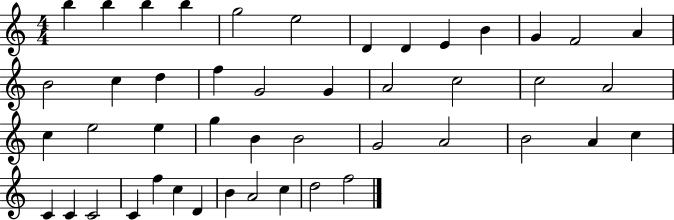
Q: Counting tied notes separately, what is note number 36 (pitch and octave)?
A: C4